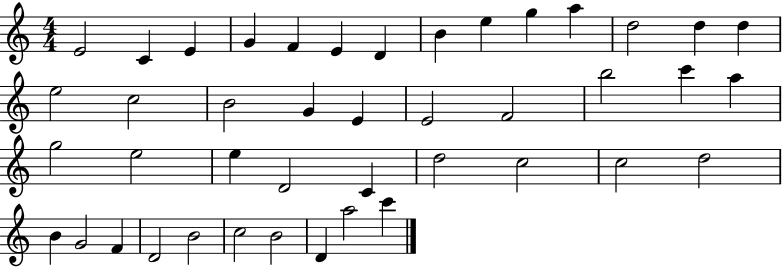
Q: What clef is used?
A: treble